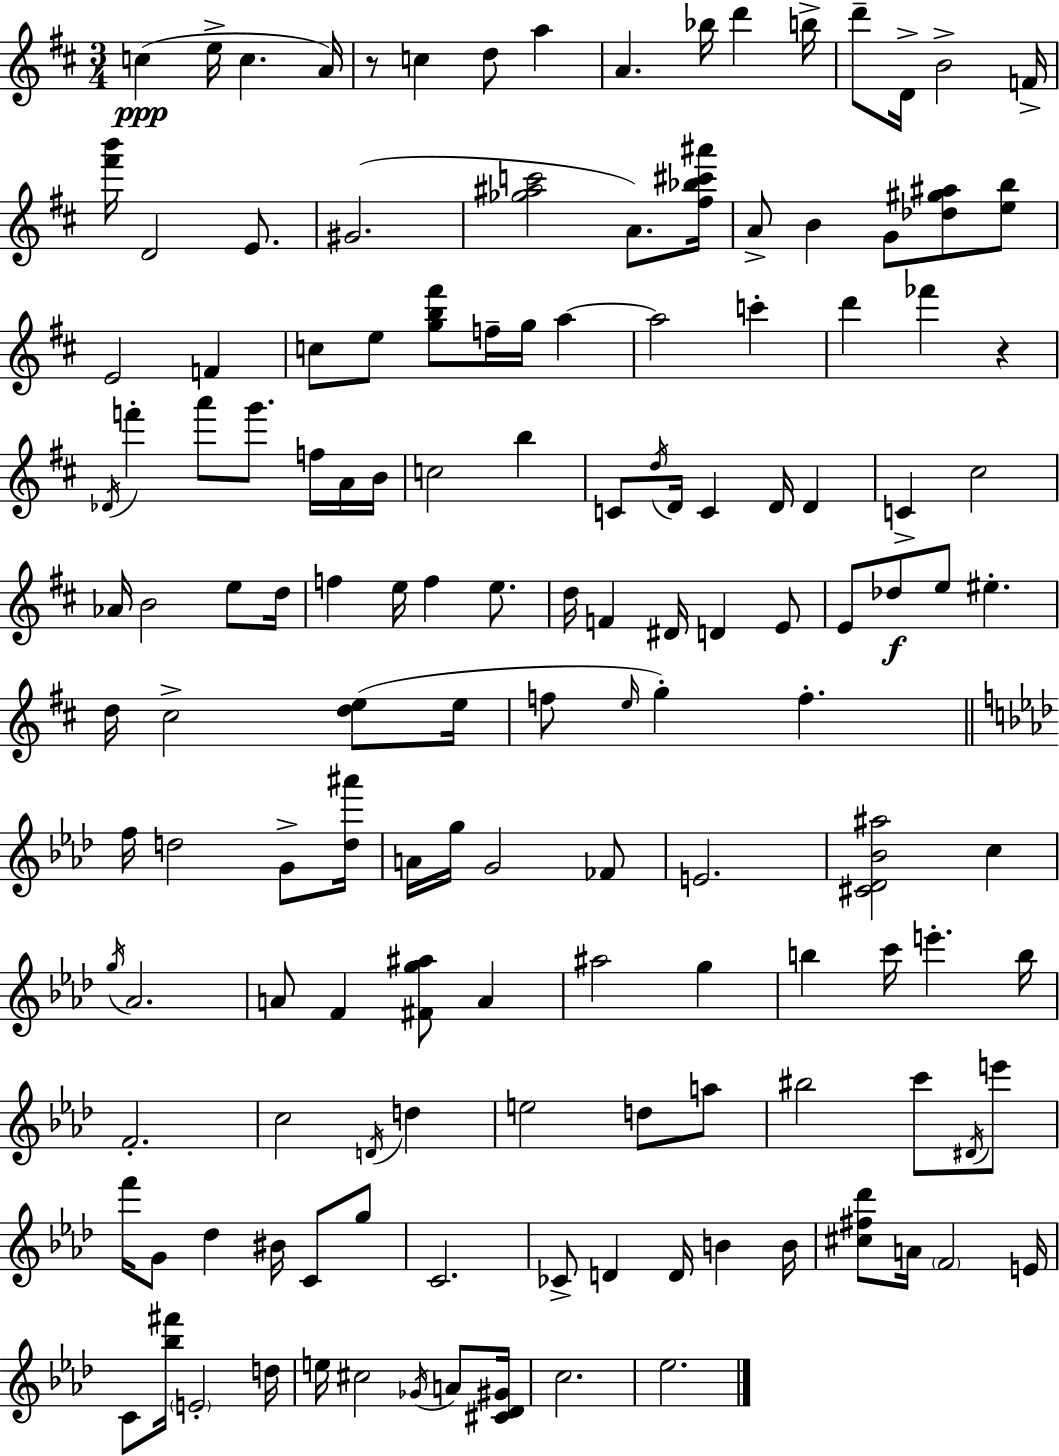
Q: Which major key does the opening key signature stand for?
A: D major